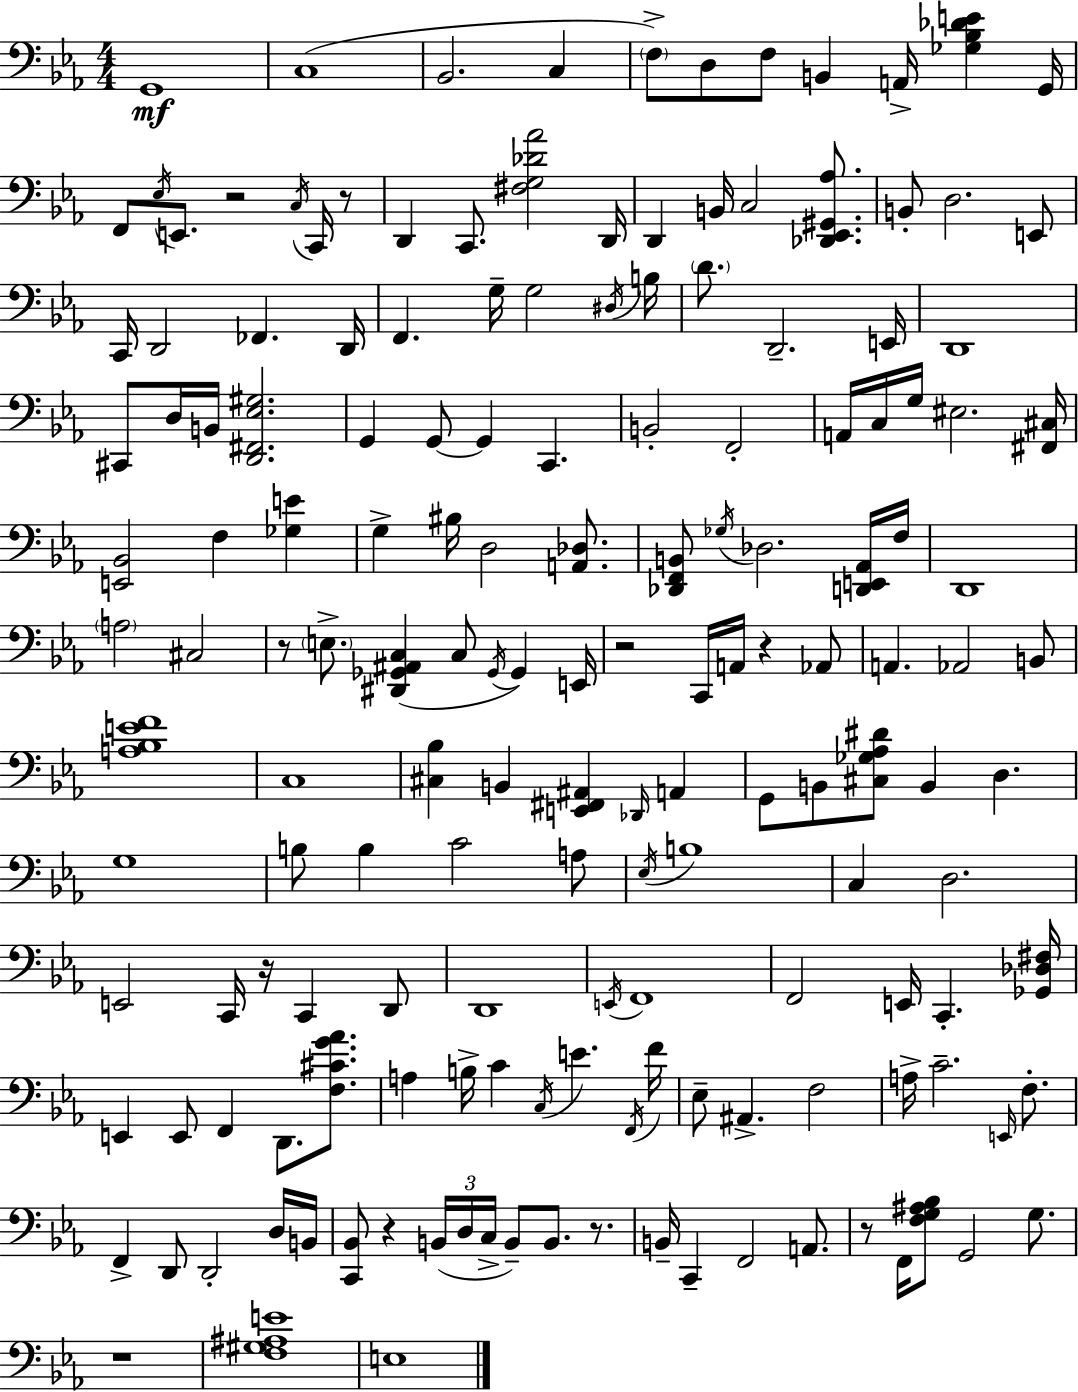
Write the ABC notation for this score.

X:1
T:
M:4/4
L:1/8
K:Cm clef=bass
!mf!G,,8 | (C,8 | B,,6 C,2 | !accent!F,) D, F, =B,,2 !accent!=A,,/2 [_G,_B,_D=E]2 =G,,/2 |
F,, {/E,/2} =E,,3/2 z4 {/C,/2} C,,/2 z | D,,2 C,,3/2 [^F,G,_DA]4 =D,,/2 | D,,2 =B,,/2 C,4 [_D,,E,,^G,,A,]3/2 | .=B,, D,6 =E,, |
C,,/2 D,,4 _F,,3 D,,/2 | F,,3 !tenuto!G,/2 G,4 {/^D,/2} =B,/2 | D3/2 !tenuto!D,,6 =E,,/2 | D,,8 |
^C,, D,/2 =B,,/2 [D,,^F,,E,^G,]6 | G,,2 G,,- G,,2 C,,3 | .=B,,4 .F,,4 | =A,,/2 C,/2 G,/2 ^E,6 [^F,,^C,]/2 |
[=E,,B,,]4 F,2 [_G,=E]2 | !accent!G,2 ^B,/2 D,4 [=A,,_D,]3/2 | [_D,,F,,=B,,] {/_G,/2} _D,6 [=D,,=E,,A,,]/2 F,/2 | D,,8 |
=A,4 ^C,4 | z !accent!=E,3/2 ([^D,,_G,,^A,,C,]2 C, {/_G,,/2} _G,,2) =E,,/2 | z4 C,,/2 =A,,/2 z2 _A,, | =A,,3 _A,,4 =B,, |
[=A,B,=EF]8 | C,8 | [^C,B,]2 =B,,2 [=E,,^F,,^A,,]2 {_D,,/2} =A,,2 | G,, =B,, [^C,_G,A,^D] =B,,2 =D,3 |
G,8 | =B, =B,2 C4 =A, | {/E,/2} =B,8 | C,2 D,6 |
=E,,4 C,,/2 z/2 C,,2 D,, | D,,8 | {/=E,,/2} F,,8 | F,,4 =E,,/2 .C,,3 [_G,,_D,^F,]/2 |
=E,,2 =E,, F,,2 D,,3/2 [F,^CGA]3/2 | =A,2 !accent!=B,/2 C2 {/C,/2} =E3 {/F,,/2} F/2 | !tenuto!E, !accent!^A,,3 F,4 | !accent!=A,/2 !tenuto!C6 {=E,,/2} .F,3/2 |
!accent!F,,2 D,, .D,,4 D,/2 =B,,/2 | [C,,B,,] z2 (3(=B,,/2 D,/2 !accent!C,/2 !tenuto!=B,,) =B,,3/2 z3/2 | !tenuto!=B,,/2 !tenuto!C,,2 F,,4 =A,,3/2 | z F,,/2 [F,G,^A,B,] G,,4 G,3/2 |
z8 | [F,^G,^A,=E]8 | =E,8 |]